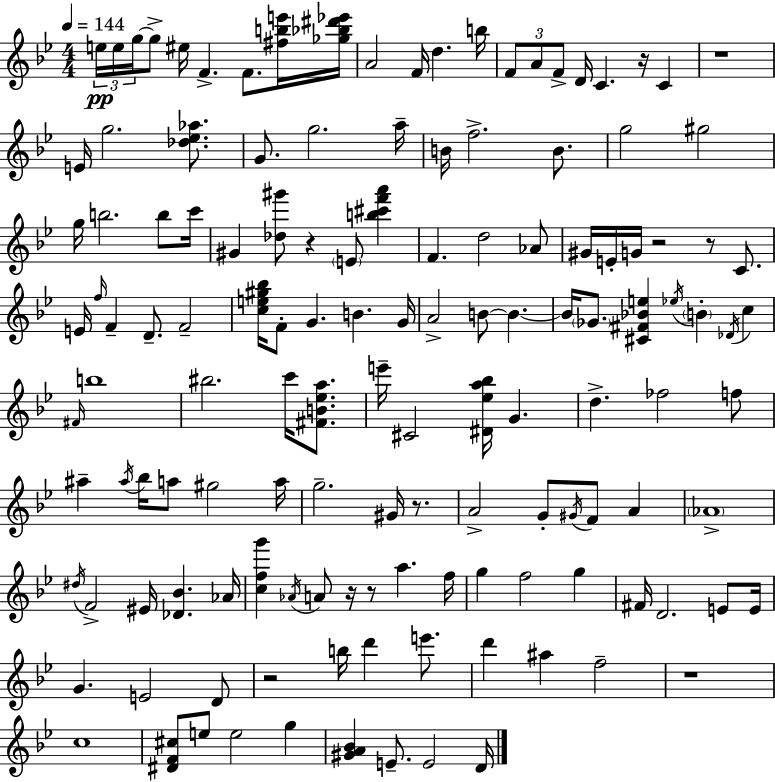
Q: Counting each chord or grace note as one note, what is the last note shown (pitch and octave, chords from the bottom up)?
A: D4